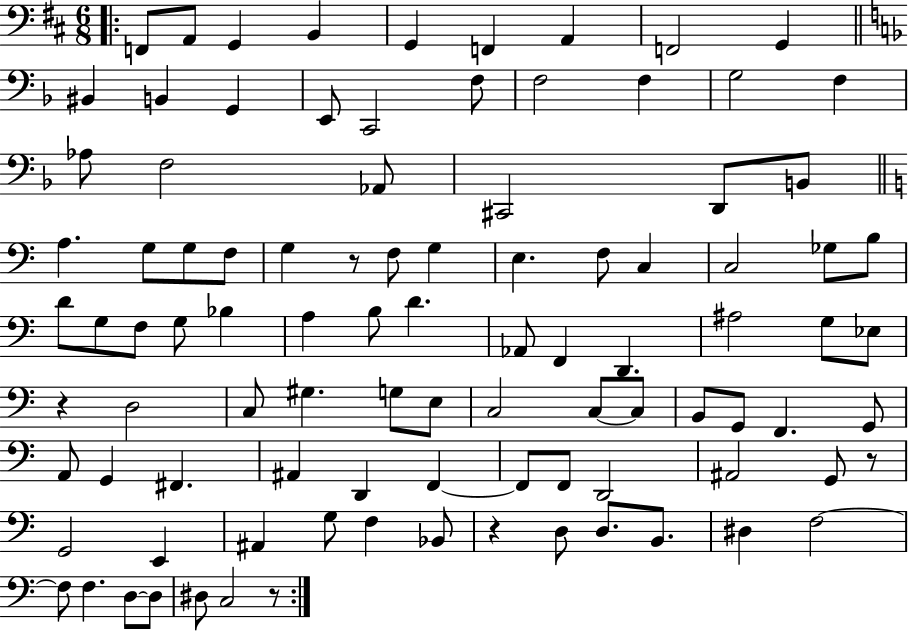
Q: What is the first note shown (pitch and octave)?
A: F2